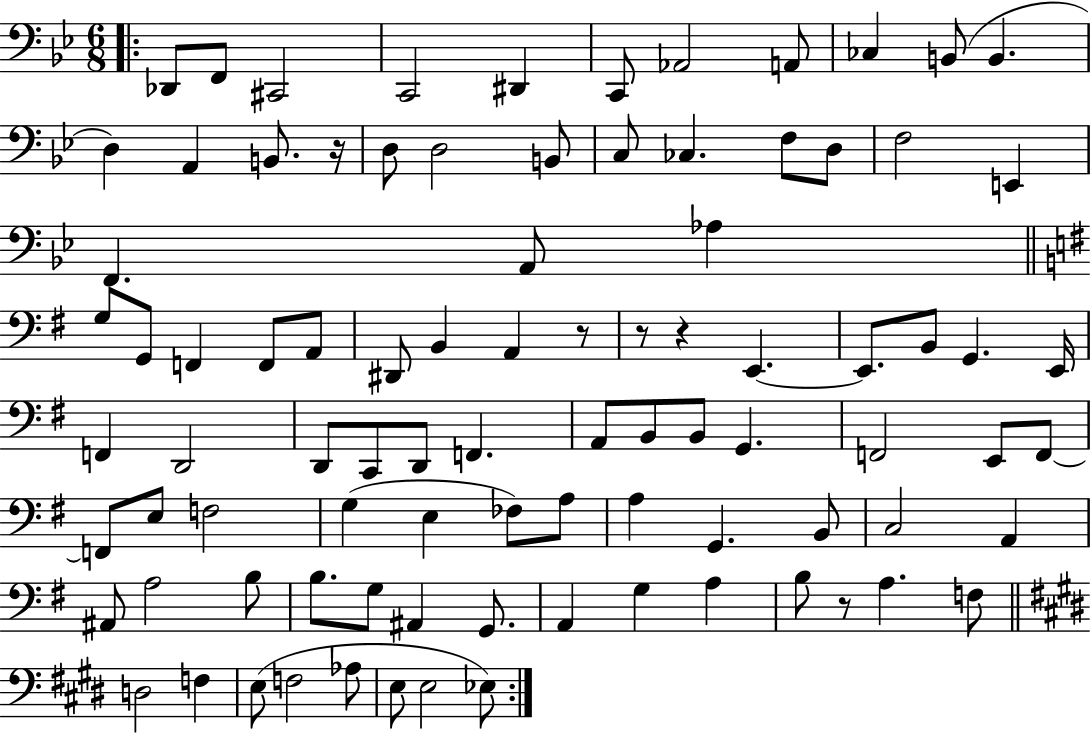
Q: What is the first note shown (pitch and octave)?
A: Db2